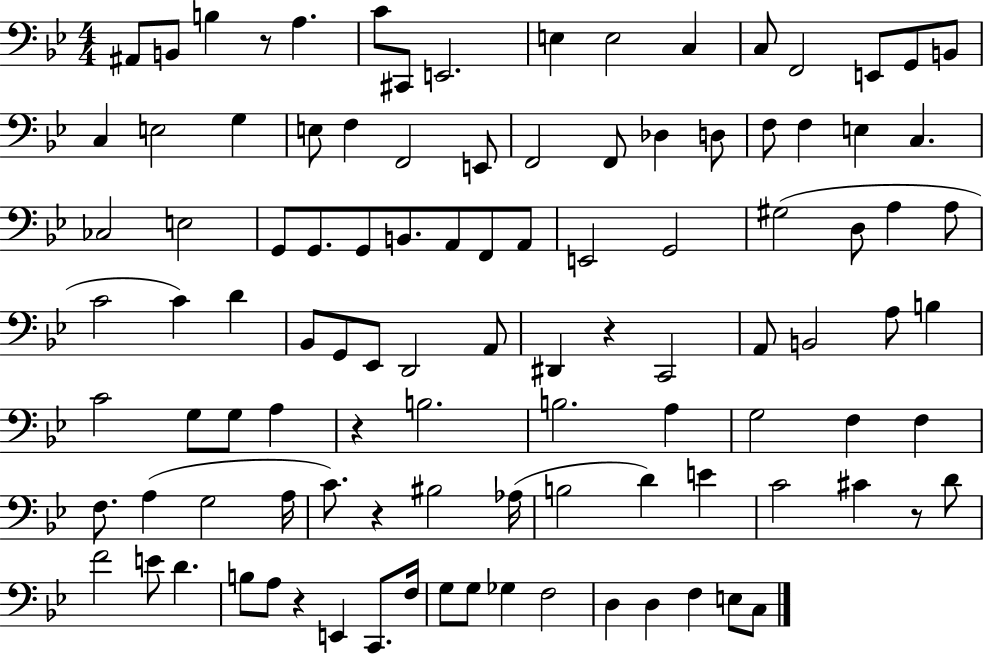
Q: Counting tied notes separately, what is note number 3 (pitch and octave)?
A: B3